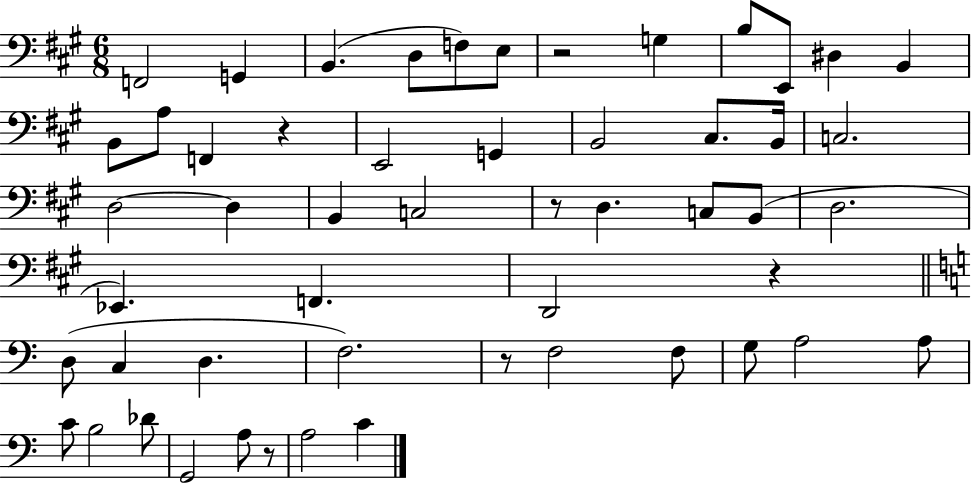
F2/h G2/q B2/q. D3/e F3/e E3/e R/h G3/q B3/e E2/e D#3/q B2/q B2/e A3/e F2/q R/q E2/h G2/q B2/h C#3/e. B2/s C3/h. D3/h D3/q B2/q C3/h R/e D3/q. C3/e B2/e D3/h. Eb2/q. F2/q. D2/h R/q D3/e C3/q D3/q. F3/h. R/e F3/h F3/e G3/e A3/h A3/e C4/e B3/h Db4/e G2/h A3/e R/e A3/h C4/q